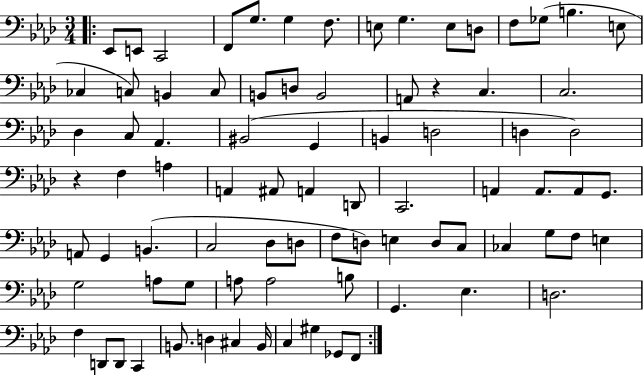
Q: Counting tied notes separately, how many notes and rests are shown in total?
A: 83